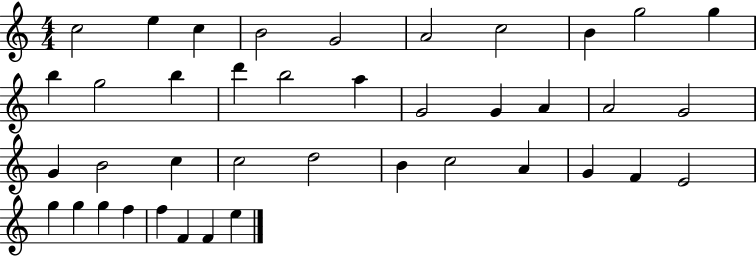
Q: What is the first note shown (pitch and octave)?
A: C5